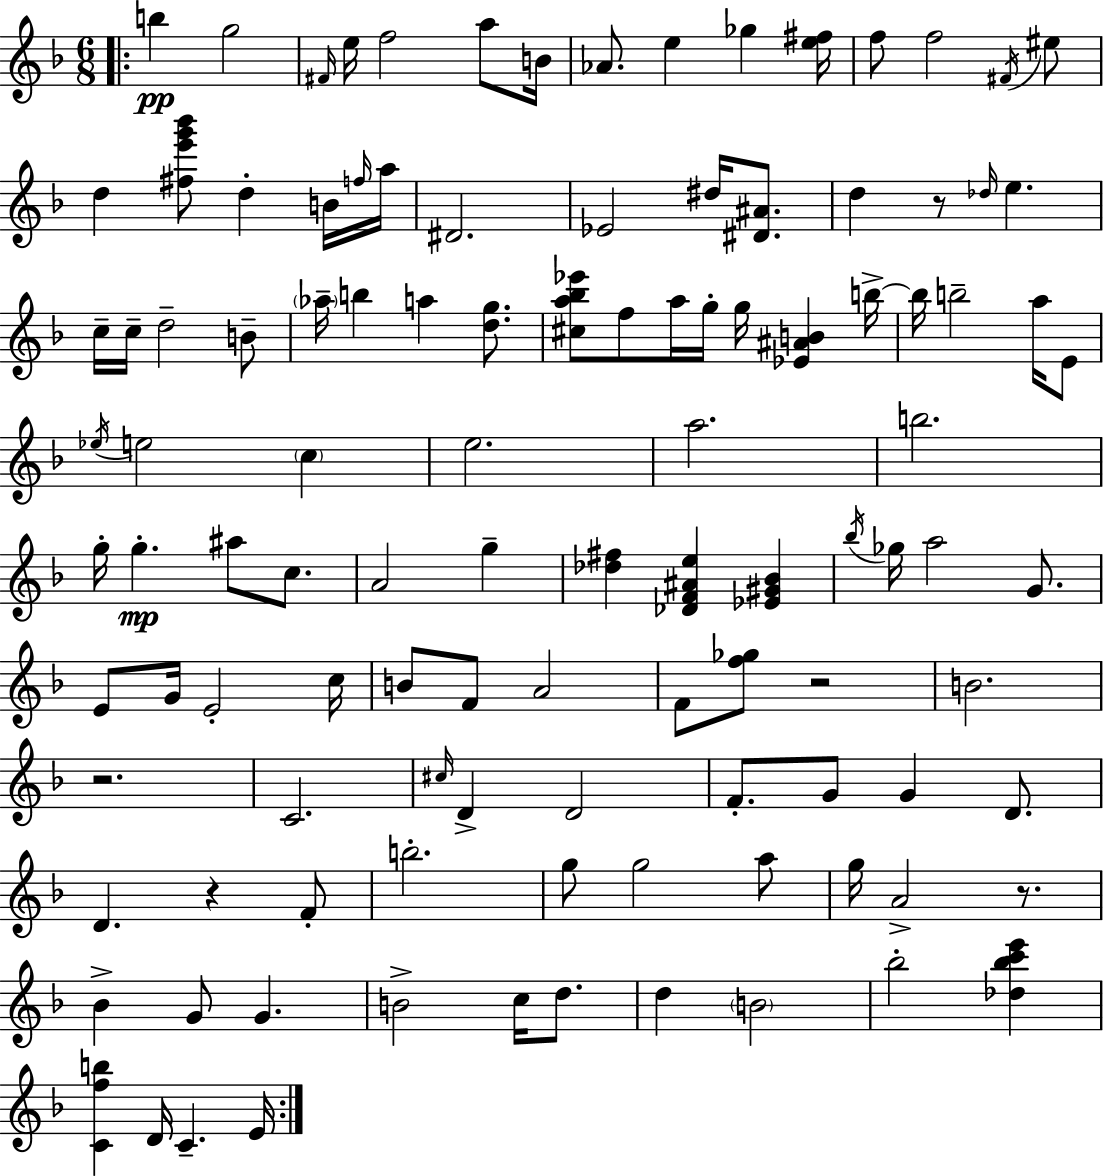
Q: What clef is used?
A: treble